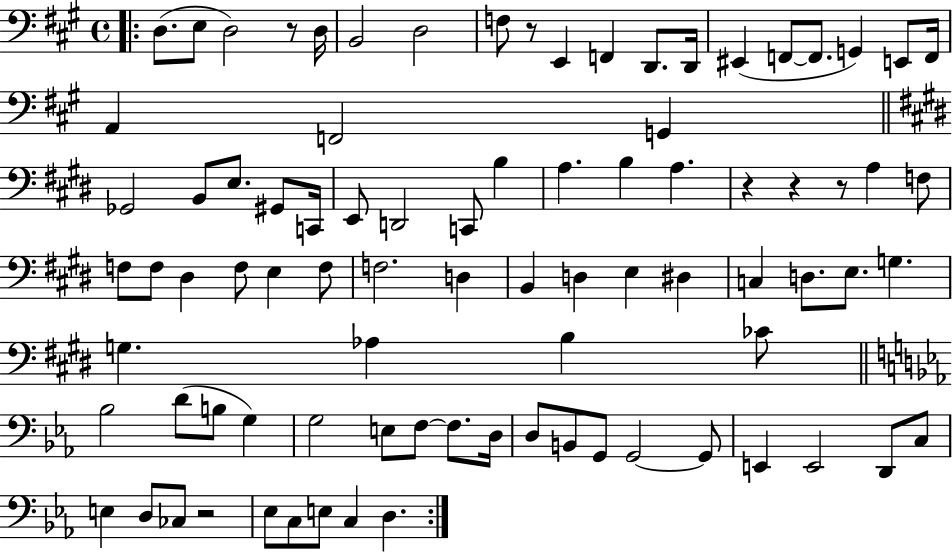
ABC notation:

X:1
T:
M:C
L:1/8
K:A clef=bass
|: (D,3/2 E, D,4) z D,/2 | B,,4 D,4 | =F, z E,,2 =F,,2 D,,3/2 D,,/2 | (^E,,2 =F,,- =F,,3/2 =G,,2) =E,, =F,,/2 |
A,,2 =F,,4 =G,,2 ||
K:E clef=bass
_G,,4 B,, E,3/2 ^G,, =C,,/2 | E,, =D,,4 =C,, B,2 | A,3 B,2 A,3 | z2 z2 z A,2 =F, |
=F, =F, D,2 =F, E,2 =F, | =F,6 =D,2 | B,,2 =D,2 E,2 ^D,2 | =C,2 =D,3/2 E,3/2 =G,3 |
=G,3 _A,2 B,2 _C ||
K:Eb clef=bass
B,4 (D =B, G,2) | G,4 =E, F,- F,3/2 D,/2 | D, =B,, G,, G,,4- G,, | =E,,2 =E,,4 D,, C, |
=E,2 D, _C, z4 | E, C, =E, C,2 D,3 :|